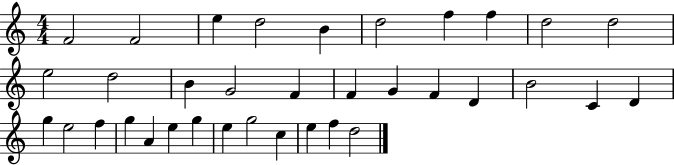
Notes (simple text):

F4/h F4/h E5/q D5/h B4/q D5/h F5/q F5/q D5/h D5/h E5/h D5/h B4/q G4/h F4/q F4/q G4/q F4/q D4/q B4/h C4/q D4/q G5/q E5/h F5/q G5/q A4/q E5/q G5/q E5/q G5/h C5/q E5/q F5/q D5/h